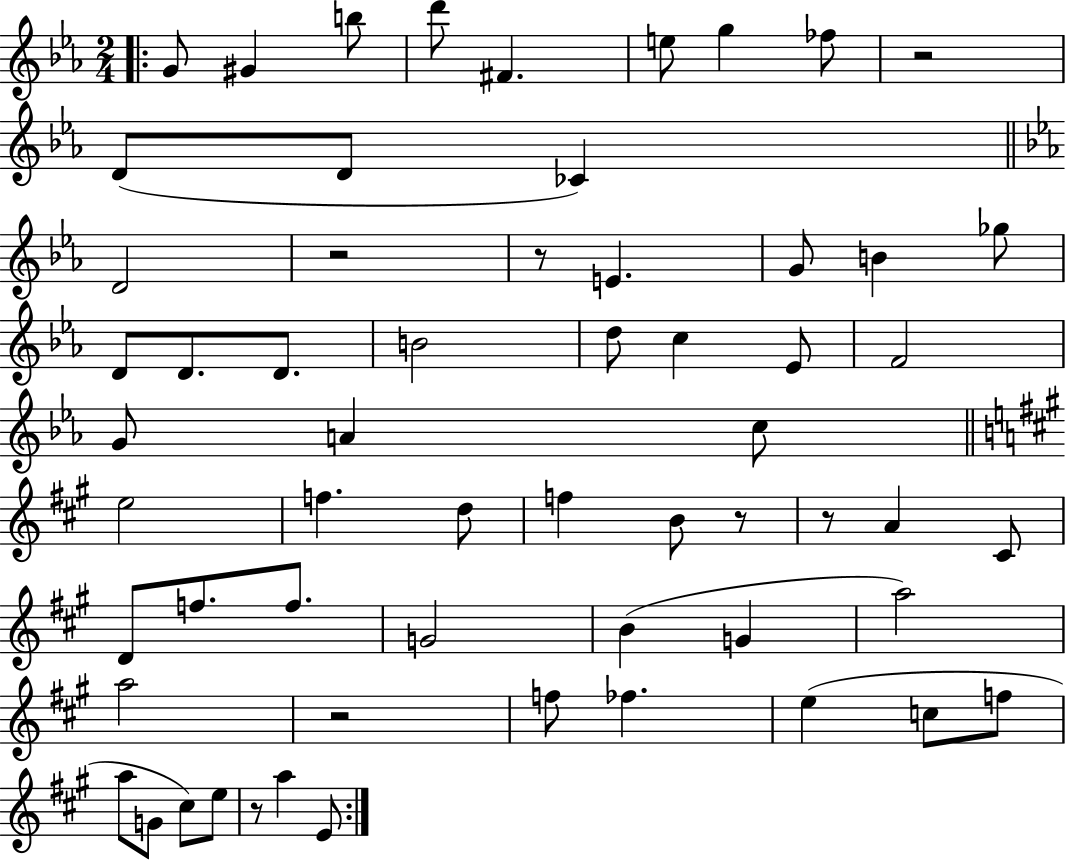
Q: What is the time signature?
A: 2/4